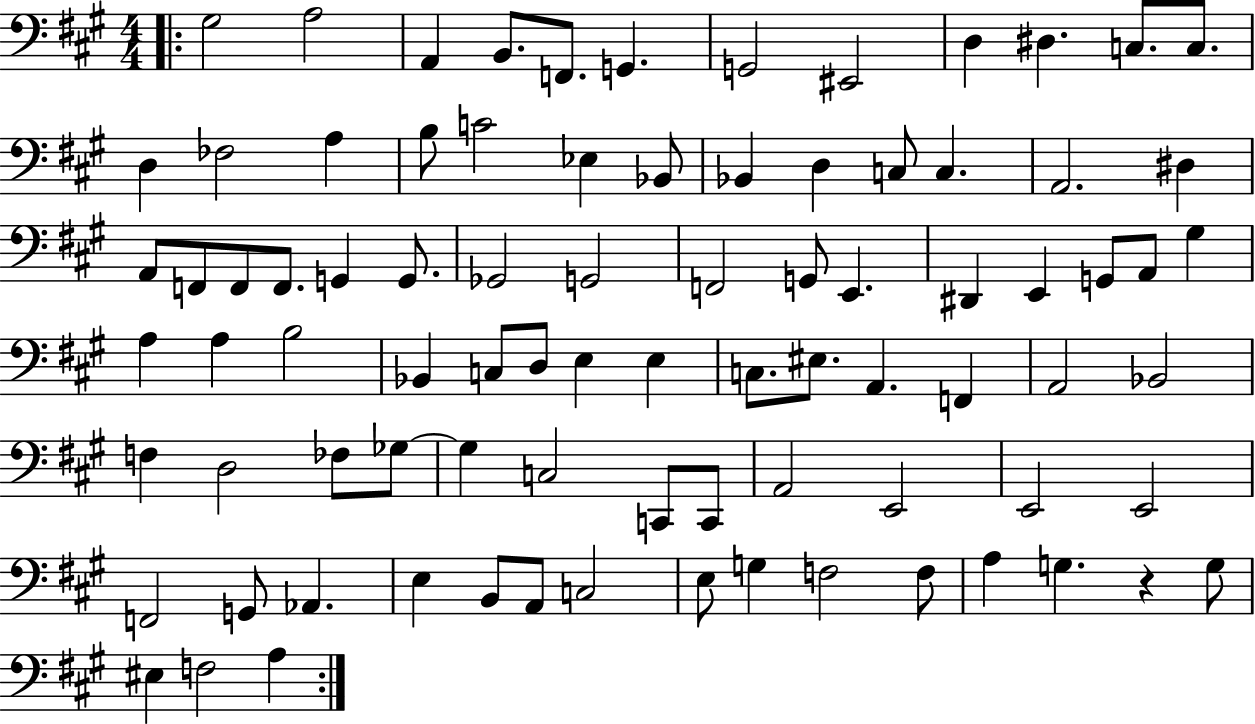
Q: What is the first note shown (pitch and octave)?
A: G#3